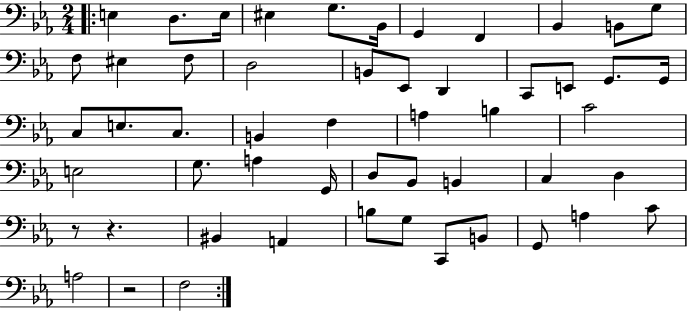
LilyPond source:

{
  \clef bass
  \numericTimeSignature
  \time 2/4
  \key ees \major
  \repeat volta 2 { \bar ".|:" e4 d8. e16 | eis4 g8. bes,16 | g,4 f,4 | bes,4 b,8 g8 | \break f8 eis4 f8 | d2 | b,8 ees,8 d,4 | c,8 e,8 g,8. g,16 | \break c8 e8. c8. | b,4 f4 | a4 b4 | c'2 | \break e2 | g8. a4 g,16 | d8 bes,8 b,4 | c4 d4 | \break r8 r4. | bis,4 a,4 | b8 g8 c,8 b,8 | g,8 a4 c'8 | \break a2 | r2 | f2 | }
}